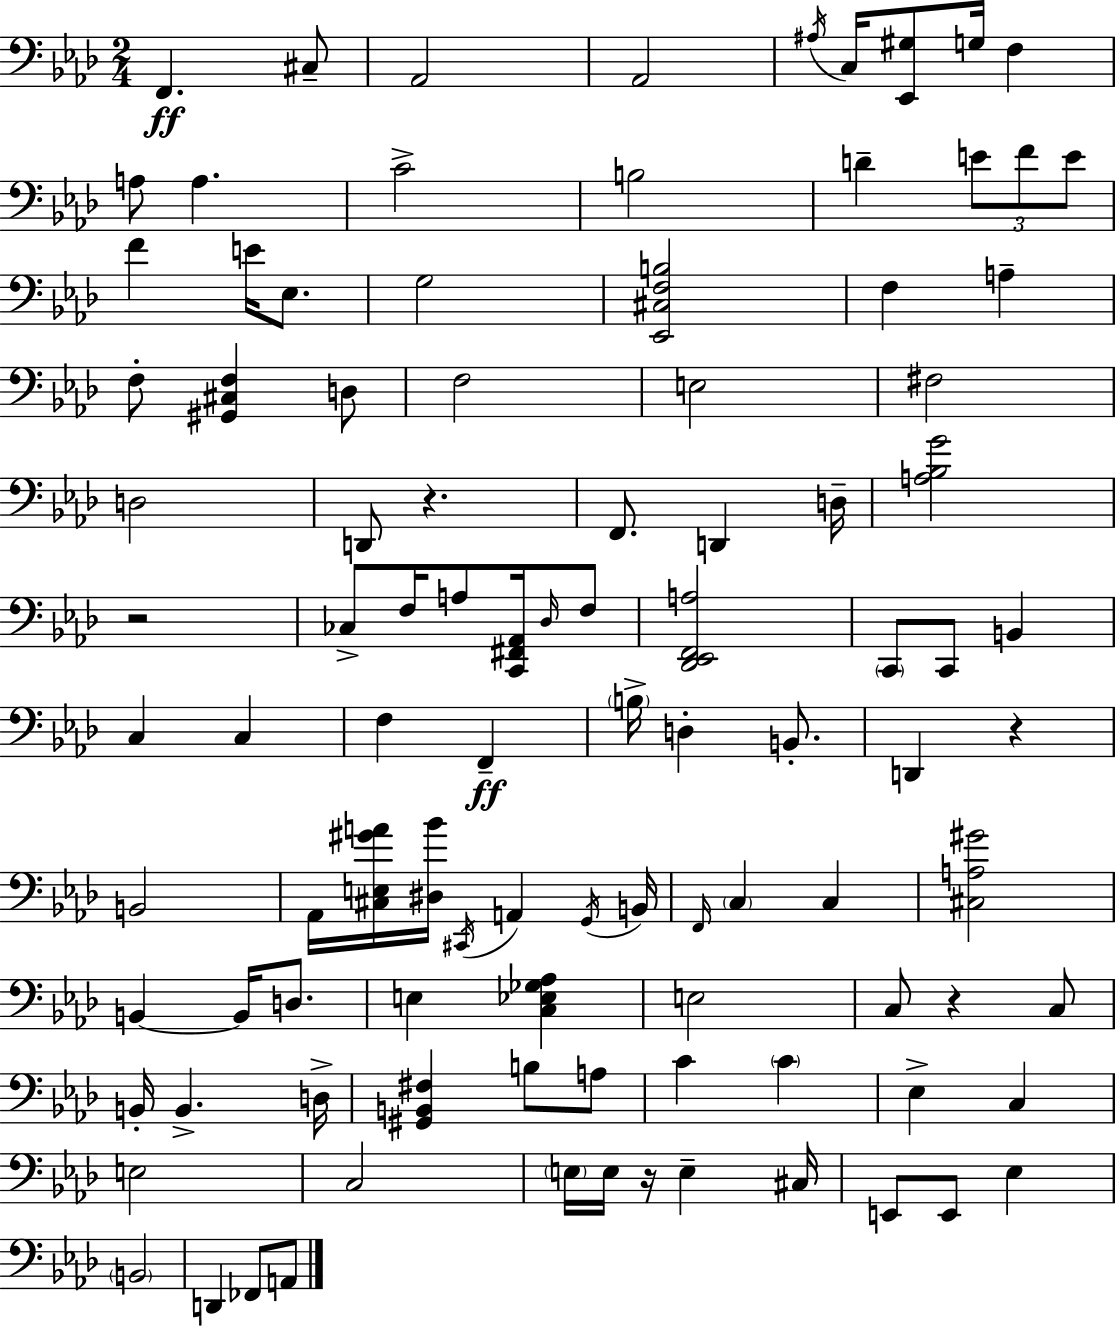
F2/q. C#3/e Ab2/h Ab2/h {A#3/s} C3/s [Eb2,G#3]/e G3/s F3/q A3/e A3/q. C4/h B3/h D4/q 3(E4/e F4/e E4/e) F4/q E4/s Eb3/e. G3/h [Eb2,C#3,F3,B3]/h F3/q A3/q F3/e [G#2,C#3,F3]/q D3/e F3/h E3/h F#3/h D3/h D2/e R/q. F2/e. D2/q D3/s [A3,Bb3,G4]/h R/h Cb3/e F3/s A3/e [C2,F#2,Ab2]/s {Db3/s} F3/e [Db2,Eb2,F2,A3]/h C2/e C2/e B2/q C3/q C3/q F3/q F2/q B3/s D3/q B2/e. D2/q R/q B2/h Ab2/s [C#3,E3,G#4,A4]/s [D#3,Bb4]/s {C#2/s} A2/q {G2/s} B2/s {F2/s} C3/q C3/q [C#3,A3,G#4]/h B2/q B2/s D3/e. E3/q [C3,Eb3,Gb3,Ab3]/q E3/h C3/e R/q C3/e B2/s B2/q. D3/s [G#2,B2,F#3]/q B3/e A3/e C4/q C4/q Eb3/q C3/q E3/h C3/h E3/s E3/s R/s E3/q C#3/s E2/e E2/e Eb3/q B2/h D2/q Fb2/e A2/e